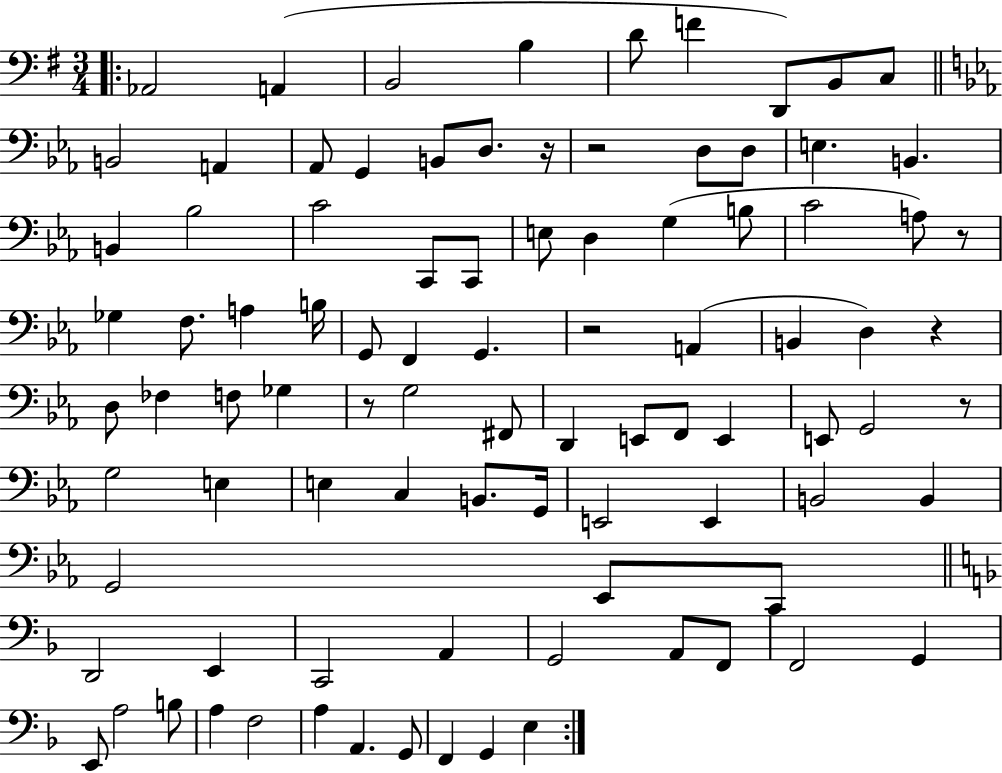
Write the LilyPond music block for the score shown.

{
  \clef bass
  \numericTimeSignature
  \time 3/4
  \key g \major
  \repeat volta 2 { \bar ".|:" aes,2 a,4( | b,2 b4 | d'8 f'4 d,8) b,8 c8 | \bar "||" \break \key c \minor b,2 a,4 | aes,8 g,4 b,8 d8. r16 | r2 d8 d8 | e4. b,4. | \break b,4 bes2 | c'2 c,8 c,8 | e8 d4 g4( b8 | c'2 a8) r8 | \break ges4 f8. a4 b16 | g,8 f,4 g,4. | r2 a,4( | b,4 d4) r4 | \break d8 fes4 f8 ges4 | r8 g2 fis,8 | d,4 e,8 f,8 e,4 | e,8 g,2 r8 | \break g2 e4 | e4 c4 b,8. g,16 | e,2 e,4 | b,2 b,4 | \break g,2 ees,8 c,8 | \bar "||" \break \key f \major d,2 e,4 | c,2 a,4 | g,2 a,8 f,8 | f,2 g,4 | \break e,8 a2 b8 | a4 f2 | a4 a,4. g,8 | f,4 g,4 e4 | \break }
}